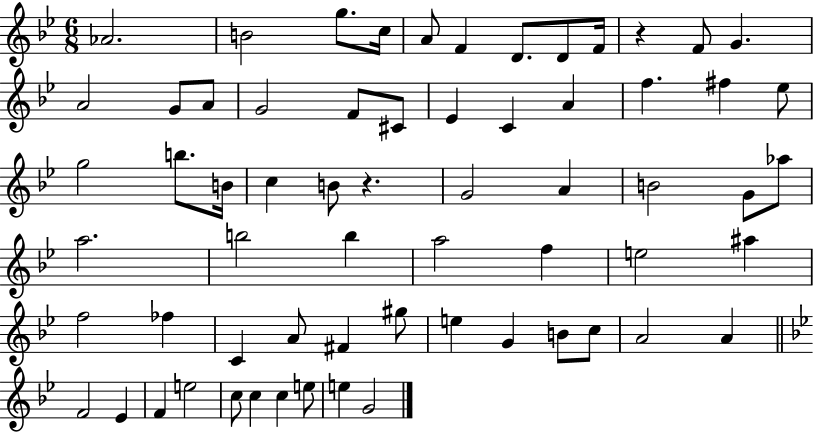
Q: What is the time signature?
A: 6/8